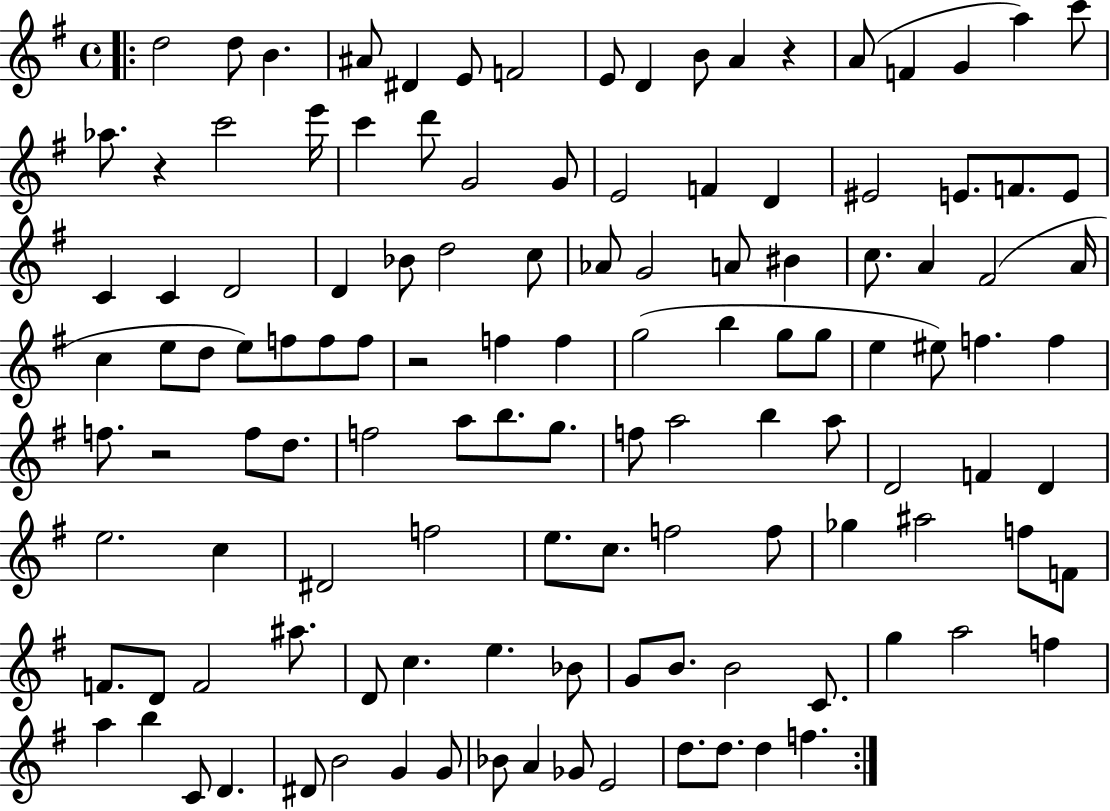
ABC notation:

X:1
T:
M:C
L:1/8
K:G
|: d4 d B3 | ^A ^D2 E =F4 | E D2 B A2 z2 | (A =F2 G2 a2) c' |
_a3/2 z2 c'4 e'/2 | c'2 d' G4 G | E4 =F2 D2 | ^E4 =E3/2 =F3/2 =E |
C2 C2 D4 | D2 _B d4 c | _A G4 =A ^B2 | c3/2 A2 (F4 A/2 |
c2 e d e) =f =f =f | z4 =f2 =f2 | (g4 b2 g g | e2 ^e) =f3 =f2 |
=f3/2 z4 =f d3/2 | =f4 a b3/2 g3/2 | =f a4 b2 a | D4 =F2 D2 |
e6 c2 | ^D4 =f4 | e3/2 c3/2 =f4 =f | _g2 ^a4 =f =F |
=F3/2 D =F4 ^a3/2 | D c3 e3 _B | G B3/2 B4 C3/2 | g2 a4 =f2 |
a2 b2 C D3 | ^D B4 G2 G | _B A2 _G E4 | d3/2 d3/2 d2 =f3 :|